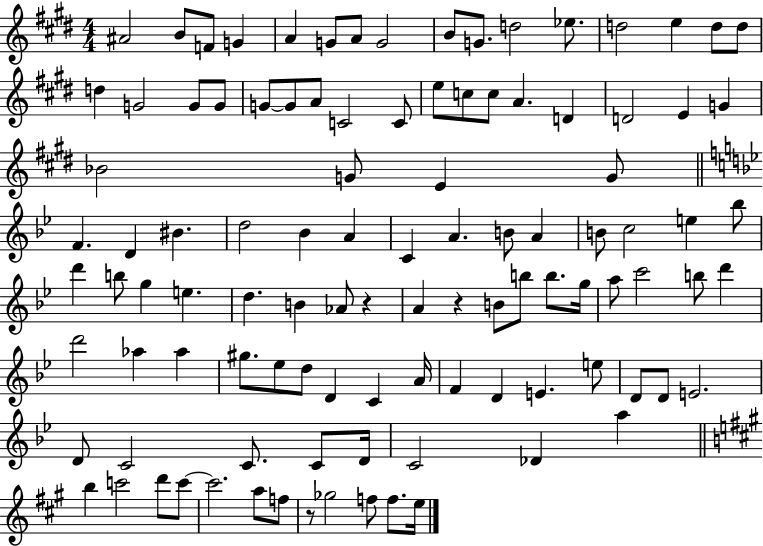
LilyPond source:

{
  \clef treble
  \numericTimeSignature
  \time 4/4
  \key e \major
  ais'2 b'8 f'8 g'4 | a'4 g'8 a'8 g'2 | b'8 g'8. d''2 ees''8. | d''2 e''4 d''8 d''8 | \break d''4 g'2 g'8 g'8 | g'8~ g'8 a'8 c'2 c'8 | e''8 c''8 c''8 a'4. d'4 | d'2 e'4 g'4 | \break bes'2 g'8 e'4 g'8 | \bar "||" \break \key bes \major f'4. d'4 bis'4. | d''2 bes'4 a'4 | c'4 a'4. b'8 a'4 | b'8 c''2 e''4 bes''8 | \break d'''4 b''8 g''4 e''4. | d''4. b'4 aes'8 r4 | a'4 r4 b'8 b''8 b''8. g''16 | a''8 c'''2 b''8 d'''4 | \break d'''2 aes''4 aes''4 | gis''8. ees''8 d''8 d'4 c'4 a'16 | f'4 d'4 e'4. e''8 | d'8 d'8 e'2. | \break d'8 c'2 c'8. c'8 d'16 | c'2 des'4 a''4 | \bar "||" \break \key a \major b''4 c'''2 d'''8 c'''8~ | c'''2. a''8 f''8 | r8 ges''2 f''8 f''8. e''16 | \bar "|."
}